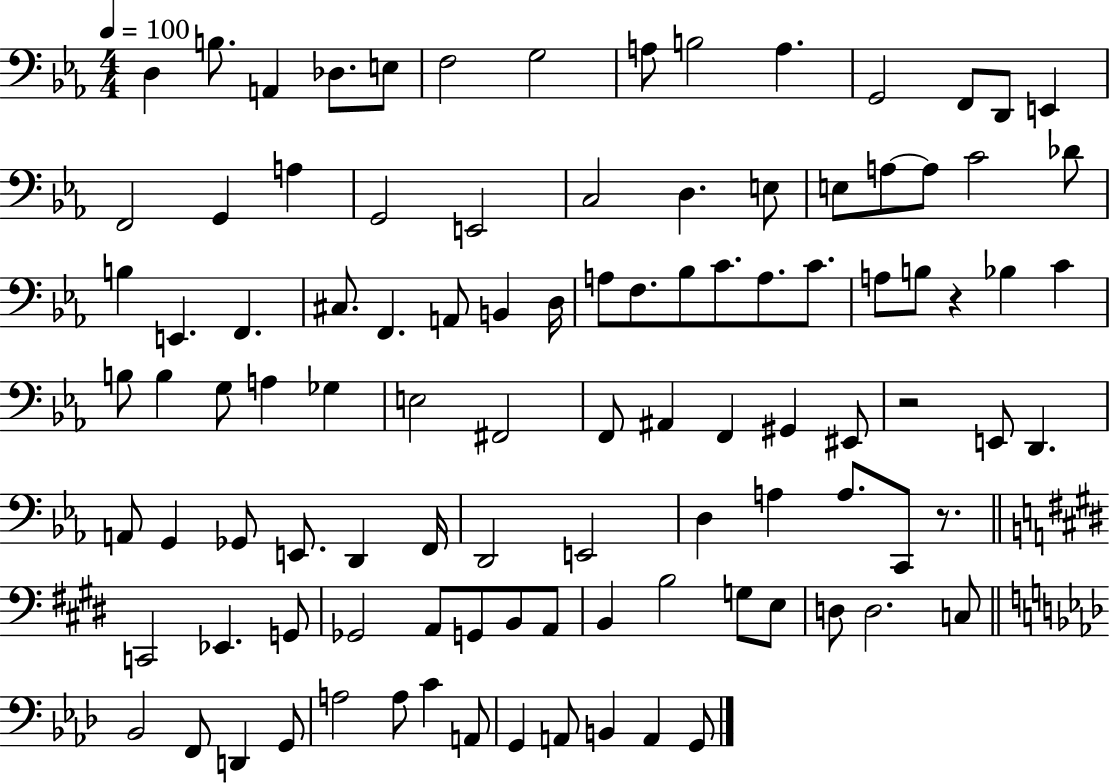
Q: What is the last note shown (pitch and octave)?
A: G2